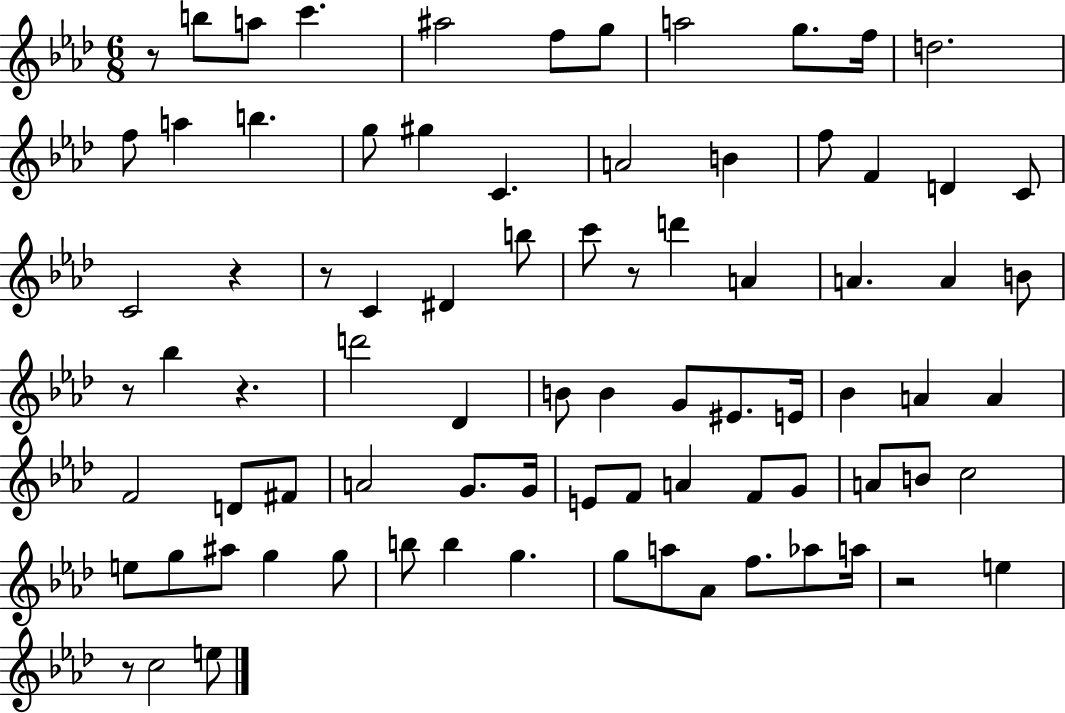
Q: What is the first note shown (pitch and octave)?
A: B5